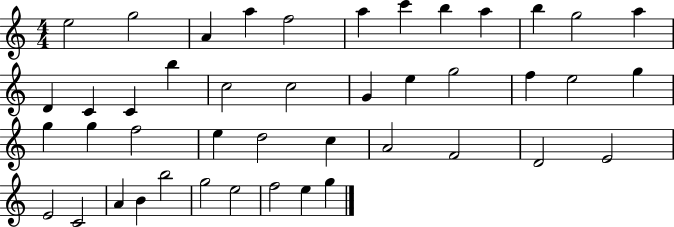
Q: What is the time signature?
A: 4/4